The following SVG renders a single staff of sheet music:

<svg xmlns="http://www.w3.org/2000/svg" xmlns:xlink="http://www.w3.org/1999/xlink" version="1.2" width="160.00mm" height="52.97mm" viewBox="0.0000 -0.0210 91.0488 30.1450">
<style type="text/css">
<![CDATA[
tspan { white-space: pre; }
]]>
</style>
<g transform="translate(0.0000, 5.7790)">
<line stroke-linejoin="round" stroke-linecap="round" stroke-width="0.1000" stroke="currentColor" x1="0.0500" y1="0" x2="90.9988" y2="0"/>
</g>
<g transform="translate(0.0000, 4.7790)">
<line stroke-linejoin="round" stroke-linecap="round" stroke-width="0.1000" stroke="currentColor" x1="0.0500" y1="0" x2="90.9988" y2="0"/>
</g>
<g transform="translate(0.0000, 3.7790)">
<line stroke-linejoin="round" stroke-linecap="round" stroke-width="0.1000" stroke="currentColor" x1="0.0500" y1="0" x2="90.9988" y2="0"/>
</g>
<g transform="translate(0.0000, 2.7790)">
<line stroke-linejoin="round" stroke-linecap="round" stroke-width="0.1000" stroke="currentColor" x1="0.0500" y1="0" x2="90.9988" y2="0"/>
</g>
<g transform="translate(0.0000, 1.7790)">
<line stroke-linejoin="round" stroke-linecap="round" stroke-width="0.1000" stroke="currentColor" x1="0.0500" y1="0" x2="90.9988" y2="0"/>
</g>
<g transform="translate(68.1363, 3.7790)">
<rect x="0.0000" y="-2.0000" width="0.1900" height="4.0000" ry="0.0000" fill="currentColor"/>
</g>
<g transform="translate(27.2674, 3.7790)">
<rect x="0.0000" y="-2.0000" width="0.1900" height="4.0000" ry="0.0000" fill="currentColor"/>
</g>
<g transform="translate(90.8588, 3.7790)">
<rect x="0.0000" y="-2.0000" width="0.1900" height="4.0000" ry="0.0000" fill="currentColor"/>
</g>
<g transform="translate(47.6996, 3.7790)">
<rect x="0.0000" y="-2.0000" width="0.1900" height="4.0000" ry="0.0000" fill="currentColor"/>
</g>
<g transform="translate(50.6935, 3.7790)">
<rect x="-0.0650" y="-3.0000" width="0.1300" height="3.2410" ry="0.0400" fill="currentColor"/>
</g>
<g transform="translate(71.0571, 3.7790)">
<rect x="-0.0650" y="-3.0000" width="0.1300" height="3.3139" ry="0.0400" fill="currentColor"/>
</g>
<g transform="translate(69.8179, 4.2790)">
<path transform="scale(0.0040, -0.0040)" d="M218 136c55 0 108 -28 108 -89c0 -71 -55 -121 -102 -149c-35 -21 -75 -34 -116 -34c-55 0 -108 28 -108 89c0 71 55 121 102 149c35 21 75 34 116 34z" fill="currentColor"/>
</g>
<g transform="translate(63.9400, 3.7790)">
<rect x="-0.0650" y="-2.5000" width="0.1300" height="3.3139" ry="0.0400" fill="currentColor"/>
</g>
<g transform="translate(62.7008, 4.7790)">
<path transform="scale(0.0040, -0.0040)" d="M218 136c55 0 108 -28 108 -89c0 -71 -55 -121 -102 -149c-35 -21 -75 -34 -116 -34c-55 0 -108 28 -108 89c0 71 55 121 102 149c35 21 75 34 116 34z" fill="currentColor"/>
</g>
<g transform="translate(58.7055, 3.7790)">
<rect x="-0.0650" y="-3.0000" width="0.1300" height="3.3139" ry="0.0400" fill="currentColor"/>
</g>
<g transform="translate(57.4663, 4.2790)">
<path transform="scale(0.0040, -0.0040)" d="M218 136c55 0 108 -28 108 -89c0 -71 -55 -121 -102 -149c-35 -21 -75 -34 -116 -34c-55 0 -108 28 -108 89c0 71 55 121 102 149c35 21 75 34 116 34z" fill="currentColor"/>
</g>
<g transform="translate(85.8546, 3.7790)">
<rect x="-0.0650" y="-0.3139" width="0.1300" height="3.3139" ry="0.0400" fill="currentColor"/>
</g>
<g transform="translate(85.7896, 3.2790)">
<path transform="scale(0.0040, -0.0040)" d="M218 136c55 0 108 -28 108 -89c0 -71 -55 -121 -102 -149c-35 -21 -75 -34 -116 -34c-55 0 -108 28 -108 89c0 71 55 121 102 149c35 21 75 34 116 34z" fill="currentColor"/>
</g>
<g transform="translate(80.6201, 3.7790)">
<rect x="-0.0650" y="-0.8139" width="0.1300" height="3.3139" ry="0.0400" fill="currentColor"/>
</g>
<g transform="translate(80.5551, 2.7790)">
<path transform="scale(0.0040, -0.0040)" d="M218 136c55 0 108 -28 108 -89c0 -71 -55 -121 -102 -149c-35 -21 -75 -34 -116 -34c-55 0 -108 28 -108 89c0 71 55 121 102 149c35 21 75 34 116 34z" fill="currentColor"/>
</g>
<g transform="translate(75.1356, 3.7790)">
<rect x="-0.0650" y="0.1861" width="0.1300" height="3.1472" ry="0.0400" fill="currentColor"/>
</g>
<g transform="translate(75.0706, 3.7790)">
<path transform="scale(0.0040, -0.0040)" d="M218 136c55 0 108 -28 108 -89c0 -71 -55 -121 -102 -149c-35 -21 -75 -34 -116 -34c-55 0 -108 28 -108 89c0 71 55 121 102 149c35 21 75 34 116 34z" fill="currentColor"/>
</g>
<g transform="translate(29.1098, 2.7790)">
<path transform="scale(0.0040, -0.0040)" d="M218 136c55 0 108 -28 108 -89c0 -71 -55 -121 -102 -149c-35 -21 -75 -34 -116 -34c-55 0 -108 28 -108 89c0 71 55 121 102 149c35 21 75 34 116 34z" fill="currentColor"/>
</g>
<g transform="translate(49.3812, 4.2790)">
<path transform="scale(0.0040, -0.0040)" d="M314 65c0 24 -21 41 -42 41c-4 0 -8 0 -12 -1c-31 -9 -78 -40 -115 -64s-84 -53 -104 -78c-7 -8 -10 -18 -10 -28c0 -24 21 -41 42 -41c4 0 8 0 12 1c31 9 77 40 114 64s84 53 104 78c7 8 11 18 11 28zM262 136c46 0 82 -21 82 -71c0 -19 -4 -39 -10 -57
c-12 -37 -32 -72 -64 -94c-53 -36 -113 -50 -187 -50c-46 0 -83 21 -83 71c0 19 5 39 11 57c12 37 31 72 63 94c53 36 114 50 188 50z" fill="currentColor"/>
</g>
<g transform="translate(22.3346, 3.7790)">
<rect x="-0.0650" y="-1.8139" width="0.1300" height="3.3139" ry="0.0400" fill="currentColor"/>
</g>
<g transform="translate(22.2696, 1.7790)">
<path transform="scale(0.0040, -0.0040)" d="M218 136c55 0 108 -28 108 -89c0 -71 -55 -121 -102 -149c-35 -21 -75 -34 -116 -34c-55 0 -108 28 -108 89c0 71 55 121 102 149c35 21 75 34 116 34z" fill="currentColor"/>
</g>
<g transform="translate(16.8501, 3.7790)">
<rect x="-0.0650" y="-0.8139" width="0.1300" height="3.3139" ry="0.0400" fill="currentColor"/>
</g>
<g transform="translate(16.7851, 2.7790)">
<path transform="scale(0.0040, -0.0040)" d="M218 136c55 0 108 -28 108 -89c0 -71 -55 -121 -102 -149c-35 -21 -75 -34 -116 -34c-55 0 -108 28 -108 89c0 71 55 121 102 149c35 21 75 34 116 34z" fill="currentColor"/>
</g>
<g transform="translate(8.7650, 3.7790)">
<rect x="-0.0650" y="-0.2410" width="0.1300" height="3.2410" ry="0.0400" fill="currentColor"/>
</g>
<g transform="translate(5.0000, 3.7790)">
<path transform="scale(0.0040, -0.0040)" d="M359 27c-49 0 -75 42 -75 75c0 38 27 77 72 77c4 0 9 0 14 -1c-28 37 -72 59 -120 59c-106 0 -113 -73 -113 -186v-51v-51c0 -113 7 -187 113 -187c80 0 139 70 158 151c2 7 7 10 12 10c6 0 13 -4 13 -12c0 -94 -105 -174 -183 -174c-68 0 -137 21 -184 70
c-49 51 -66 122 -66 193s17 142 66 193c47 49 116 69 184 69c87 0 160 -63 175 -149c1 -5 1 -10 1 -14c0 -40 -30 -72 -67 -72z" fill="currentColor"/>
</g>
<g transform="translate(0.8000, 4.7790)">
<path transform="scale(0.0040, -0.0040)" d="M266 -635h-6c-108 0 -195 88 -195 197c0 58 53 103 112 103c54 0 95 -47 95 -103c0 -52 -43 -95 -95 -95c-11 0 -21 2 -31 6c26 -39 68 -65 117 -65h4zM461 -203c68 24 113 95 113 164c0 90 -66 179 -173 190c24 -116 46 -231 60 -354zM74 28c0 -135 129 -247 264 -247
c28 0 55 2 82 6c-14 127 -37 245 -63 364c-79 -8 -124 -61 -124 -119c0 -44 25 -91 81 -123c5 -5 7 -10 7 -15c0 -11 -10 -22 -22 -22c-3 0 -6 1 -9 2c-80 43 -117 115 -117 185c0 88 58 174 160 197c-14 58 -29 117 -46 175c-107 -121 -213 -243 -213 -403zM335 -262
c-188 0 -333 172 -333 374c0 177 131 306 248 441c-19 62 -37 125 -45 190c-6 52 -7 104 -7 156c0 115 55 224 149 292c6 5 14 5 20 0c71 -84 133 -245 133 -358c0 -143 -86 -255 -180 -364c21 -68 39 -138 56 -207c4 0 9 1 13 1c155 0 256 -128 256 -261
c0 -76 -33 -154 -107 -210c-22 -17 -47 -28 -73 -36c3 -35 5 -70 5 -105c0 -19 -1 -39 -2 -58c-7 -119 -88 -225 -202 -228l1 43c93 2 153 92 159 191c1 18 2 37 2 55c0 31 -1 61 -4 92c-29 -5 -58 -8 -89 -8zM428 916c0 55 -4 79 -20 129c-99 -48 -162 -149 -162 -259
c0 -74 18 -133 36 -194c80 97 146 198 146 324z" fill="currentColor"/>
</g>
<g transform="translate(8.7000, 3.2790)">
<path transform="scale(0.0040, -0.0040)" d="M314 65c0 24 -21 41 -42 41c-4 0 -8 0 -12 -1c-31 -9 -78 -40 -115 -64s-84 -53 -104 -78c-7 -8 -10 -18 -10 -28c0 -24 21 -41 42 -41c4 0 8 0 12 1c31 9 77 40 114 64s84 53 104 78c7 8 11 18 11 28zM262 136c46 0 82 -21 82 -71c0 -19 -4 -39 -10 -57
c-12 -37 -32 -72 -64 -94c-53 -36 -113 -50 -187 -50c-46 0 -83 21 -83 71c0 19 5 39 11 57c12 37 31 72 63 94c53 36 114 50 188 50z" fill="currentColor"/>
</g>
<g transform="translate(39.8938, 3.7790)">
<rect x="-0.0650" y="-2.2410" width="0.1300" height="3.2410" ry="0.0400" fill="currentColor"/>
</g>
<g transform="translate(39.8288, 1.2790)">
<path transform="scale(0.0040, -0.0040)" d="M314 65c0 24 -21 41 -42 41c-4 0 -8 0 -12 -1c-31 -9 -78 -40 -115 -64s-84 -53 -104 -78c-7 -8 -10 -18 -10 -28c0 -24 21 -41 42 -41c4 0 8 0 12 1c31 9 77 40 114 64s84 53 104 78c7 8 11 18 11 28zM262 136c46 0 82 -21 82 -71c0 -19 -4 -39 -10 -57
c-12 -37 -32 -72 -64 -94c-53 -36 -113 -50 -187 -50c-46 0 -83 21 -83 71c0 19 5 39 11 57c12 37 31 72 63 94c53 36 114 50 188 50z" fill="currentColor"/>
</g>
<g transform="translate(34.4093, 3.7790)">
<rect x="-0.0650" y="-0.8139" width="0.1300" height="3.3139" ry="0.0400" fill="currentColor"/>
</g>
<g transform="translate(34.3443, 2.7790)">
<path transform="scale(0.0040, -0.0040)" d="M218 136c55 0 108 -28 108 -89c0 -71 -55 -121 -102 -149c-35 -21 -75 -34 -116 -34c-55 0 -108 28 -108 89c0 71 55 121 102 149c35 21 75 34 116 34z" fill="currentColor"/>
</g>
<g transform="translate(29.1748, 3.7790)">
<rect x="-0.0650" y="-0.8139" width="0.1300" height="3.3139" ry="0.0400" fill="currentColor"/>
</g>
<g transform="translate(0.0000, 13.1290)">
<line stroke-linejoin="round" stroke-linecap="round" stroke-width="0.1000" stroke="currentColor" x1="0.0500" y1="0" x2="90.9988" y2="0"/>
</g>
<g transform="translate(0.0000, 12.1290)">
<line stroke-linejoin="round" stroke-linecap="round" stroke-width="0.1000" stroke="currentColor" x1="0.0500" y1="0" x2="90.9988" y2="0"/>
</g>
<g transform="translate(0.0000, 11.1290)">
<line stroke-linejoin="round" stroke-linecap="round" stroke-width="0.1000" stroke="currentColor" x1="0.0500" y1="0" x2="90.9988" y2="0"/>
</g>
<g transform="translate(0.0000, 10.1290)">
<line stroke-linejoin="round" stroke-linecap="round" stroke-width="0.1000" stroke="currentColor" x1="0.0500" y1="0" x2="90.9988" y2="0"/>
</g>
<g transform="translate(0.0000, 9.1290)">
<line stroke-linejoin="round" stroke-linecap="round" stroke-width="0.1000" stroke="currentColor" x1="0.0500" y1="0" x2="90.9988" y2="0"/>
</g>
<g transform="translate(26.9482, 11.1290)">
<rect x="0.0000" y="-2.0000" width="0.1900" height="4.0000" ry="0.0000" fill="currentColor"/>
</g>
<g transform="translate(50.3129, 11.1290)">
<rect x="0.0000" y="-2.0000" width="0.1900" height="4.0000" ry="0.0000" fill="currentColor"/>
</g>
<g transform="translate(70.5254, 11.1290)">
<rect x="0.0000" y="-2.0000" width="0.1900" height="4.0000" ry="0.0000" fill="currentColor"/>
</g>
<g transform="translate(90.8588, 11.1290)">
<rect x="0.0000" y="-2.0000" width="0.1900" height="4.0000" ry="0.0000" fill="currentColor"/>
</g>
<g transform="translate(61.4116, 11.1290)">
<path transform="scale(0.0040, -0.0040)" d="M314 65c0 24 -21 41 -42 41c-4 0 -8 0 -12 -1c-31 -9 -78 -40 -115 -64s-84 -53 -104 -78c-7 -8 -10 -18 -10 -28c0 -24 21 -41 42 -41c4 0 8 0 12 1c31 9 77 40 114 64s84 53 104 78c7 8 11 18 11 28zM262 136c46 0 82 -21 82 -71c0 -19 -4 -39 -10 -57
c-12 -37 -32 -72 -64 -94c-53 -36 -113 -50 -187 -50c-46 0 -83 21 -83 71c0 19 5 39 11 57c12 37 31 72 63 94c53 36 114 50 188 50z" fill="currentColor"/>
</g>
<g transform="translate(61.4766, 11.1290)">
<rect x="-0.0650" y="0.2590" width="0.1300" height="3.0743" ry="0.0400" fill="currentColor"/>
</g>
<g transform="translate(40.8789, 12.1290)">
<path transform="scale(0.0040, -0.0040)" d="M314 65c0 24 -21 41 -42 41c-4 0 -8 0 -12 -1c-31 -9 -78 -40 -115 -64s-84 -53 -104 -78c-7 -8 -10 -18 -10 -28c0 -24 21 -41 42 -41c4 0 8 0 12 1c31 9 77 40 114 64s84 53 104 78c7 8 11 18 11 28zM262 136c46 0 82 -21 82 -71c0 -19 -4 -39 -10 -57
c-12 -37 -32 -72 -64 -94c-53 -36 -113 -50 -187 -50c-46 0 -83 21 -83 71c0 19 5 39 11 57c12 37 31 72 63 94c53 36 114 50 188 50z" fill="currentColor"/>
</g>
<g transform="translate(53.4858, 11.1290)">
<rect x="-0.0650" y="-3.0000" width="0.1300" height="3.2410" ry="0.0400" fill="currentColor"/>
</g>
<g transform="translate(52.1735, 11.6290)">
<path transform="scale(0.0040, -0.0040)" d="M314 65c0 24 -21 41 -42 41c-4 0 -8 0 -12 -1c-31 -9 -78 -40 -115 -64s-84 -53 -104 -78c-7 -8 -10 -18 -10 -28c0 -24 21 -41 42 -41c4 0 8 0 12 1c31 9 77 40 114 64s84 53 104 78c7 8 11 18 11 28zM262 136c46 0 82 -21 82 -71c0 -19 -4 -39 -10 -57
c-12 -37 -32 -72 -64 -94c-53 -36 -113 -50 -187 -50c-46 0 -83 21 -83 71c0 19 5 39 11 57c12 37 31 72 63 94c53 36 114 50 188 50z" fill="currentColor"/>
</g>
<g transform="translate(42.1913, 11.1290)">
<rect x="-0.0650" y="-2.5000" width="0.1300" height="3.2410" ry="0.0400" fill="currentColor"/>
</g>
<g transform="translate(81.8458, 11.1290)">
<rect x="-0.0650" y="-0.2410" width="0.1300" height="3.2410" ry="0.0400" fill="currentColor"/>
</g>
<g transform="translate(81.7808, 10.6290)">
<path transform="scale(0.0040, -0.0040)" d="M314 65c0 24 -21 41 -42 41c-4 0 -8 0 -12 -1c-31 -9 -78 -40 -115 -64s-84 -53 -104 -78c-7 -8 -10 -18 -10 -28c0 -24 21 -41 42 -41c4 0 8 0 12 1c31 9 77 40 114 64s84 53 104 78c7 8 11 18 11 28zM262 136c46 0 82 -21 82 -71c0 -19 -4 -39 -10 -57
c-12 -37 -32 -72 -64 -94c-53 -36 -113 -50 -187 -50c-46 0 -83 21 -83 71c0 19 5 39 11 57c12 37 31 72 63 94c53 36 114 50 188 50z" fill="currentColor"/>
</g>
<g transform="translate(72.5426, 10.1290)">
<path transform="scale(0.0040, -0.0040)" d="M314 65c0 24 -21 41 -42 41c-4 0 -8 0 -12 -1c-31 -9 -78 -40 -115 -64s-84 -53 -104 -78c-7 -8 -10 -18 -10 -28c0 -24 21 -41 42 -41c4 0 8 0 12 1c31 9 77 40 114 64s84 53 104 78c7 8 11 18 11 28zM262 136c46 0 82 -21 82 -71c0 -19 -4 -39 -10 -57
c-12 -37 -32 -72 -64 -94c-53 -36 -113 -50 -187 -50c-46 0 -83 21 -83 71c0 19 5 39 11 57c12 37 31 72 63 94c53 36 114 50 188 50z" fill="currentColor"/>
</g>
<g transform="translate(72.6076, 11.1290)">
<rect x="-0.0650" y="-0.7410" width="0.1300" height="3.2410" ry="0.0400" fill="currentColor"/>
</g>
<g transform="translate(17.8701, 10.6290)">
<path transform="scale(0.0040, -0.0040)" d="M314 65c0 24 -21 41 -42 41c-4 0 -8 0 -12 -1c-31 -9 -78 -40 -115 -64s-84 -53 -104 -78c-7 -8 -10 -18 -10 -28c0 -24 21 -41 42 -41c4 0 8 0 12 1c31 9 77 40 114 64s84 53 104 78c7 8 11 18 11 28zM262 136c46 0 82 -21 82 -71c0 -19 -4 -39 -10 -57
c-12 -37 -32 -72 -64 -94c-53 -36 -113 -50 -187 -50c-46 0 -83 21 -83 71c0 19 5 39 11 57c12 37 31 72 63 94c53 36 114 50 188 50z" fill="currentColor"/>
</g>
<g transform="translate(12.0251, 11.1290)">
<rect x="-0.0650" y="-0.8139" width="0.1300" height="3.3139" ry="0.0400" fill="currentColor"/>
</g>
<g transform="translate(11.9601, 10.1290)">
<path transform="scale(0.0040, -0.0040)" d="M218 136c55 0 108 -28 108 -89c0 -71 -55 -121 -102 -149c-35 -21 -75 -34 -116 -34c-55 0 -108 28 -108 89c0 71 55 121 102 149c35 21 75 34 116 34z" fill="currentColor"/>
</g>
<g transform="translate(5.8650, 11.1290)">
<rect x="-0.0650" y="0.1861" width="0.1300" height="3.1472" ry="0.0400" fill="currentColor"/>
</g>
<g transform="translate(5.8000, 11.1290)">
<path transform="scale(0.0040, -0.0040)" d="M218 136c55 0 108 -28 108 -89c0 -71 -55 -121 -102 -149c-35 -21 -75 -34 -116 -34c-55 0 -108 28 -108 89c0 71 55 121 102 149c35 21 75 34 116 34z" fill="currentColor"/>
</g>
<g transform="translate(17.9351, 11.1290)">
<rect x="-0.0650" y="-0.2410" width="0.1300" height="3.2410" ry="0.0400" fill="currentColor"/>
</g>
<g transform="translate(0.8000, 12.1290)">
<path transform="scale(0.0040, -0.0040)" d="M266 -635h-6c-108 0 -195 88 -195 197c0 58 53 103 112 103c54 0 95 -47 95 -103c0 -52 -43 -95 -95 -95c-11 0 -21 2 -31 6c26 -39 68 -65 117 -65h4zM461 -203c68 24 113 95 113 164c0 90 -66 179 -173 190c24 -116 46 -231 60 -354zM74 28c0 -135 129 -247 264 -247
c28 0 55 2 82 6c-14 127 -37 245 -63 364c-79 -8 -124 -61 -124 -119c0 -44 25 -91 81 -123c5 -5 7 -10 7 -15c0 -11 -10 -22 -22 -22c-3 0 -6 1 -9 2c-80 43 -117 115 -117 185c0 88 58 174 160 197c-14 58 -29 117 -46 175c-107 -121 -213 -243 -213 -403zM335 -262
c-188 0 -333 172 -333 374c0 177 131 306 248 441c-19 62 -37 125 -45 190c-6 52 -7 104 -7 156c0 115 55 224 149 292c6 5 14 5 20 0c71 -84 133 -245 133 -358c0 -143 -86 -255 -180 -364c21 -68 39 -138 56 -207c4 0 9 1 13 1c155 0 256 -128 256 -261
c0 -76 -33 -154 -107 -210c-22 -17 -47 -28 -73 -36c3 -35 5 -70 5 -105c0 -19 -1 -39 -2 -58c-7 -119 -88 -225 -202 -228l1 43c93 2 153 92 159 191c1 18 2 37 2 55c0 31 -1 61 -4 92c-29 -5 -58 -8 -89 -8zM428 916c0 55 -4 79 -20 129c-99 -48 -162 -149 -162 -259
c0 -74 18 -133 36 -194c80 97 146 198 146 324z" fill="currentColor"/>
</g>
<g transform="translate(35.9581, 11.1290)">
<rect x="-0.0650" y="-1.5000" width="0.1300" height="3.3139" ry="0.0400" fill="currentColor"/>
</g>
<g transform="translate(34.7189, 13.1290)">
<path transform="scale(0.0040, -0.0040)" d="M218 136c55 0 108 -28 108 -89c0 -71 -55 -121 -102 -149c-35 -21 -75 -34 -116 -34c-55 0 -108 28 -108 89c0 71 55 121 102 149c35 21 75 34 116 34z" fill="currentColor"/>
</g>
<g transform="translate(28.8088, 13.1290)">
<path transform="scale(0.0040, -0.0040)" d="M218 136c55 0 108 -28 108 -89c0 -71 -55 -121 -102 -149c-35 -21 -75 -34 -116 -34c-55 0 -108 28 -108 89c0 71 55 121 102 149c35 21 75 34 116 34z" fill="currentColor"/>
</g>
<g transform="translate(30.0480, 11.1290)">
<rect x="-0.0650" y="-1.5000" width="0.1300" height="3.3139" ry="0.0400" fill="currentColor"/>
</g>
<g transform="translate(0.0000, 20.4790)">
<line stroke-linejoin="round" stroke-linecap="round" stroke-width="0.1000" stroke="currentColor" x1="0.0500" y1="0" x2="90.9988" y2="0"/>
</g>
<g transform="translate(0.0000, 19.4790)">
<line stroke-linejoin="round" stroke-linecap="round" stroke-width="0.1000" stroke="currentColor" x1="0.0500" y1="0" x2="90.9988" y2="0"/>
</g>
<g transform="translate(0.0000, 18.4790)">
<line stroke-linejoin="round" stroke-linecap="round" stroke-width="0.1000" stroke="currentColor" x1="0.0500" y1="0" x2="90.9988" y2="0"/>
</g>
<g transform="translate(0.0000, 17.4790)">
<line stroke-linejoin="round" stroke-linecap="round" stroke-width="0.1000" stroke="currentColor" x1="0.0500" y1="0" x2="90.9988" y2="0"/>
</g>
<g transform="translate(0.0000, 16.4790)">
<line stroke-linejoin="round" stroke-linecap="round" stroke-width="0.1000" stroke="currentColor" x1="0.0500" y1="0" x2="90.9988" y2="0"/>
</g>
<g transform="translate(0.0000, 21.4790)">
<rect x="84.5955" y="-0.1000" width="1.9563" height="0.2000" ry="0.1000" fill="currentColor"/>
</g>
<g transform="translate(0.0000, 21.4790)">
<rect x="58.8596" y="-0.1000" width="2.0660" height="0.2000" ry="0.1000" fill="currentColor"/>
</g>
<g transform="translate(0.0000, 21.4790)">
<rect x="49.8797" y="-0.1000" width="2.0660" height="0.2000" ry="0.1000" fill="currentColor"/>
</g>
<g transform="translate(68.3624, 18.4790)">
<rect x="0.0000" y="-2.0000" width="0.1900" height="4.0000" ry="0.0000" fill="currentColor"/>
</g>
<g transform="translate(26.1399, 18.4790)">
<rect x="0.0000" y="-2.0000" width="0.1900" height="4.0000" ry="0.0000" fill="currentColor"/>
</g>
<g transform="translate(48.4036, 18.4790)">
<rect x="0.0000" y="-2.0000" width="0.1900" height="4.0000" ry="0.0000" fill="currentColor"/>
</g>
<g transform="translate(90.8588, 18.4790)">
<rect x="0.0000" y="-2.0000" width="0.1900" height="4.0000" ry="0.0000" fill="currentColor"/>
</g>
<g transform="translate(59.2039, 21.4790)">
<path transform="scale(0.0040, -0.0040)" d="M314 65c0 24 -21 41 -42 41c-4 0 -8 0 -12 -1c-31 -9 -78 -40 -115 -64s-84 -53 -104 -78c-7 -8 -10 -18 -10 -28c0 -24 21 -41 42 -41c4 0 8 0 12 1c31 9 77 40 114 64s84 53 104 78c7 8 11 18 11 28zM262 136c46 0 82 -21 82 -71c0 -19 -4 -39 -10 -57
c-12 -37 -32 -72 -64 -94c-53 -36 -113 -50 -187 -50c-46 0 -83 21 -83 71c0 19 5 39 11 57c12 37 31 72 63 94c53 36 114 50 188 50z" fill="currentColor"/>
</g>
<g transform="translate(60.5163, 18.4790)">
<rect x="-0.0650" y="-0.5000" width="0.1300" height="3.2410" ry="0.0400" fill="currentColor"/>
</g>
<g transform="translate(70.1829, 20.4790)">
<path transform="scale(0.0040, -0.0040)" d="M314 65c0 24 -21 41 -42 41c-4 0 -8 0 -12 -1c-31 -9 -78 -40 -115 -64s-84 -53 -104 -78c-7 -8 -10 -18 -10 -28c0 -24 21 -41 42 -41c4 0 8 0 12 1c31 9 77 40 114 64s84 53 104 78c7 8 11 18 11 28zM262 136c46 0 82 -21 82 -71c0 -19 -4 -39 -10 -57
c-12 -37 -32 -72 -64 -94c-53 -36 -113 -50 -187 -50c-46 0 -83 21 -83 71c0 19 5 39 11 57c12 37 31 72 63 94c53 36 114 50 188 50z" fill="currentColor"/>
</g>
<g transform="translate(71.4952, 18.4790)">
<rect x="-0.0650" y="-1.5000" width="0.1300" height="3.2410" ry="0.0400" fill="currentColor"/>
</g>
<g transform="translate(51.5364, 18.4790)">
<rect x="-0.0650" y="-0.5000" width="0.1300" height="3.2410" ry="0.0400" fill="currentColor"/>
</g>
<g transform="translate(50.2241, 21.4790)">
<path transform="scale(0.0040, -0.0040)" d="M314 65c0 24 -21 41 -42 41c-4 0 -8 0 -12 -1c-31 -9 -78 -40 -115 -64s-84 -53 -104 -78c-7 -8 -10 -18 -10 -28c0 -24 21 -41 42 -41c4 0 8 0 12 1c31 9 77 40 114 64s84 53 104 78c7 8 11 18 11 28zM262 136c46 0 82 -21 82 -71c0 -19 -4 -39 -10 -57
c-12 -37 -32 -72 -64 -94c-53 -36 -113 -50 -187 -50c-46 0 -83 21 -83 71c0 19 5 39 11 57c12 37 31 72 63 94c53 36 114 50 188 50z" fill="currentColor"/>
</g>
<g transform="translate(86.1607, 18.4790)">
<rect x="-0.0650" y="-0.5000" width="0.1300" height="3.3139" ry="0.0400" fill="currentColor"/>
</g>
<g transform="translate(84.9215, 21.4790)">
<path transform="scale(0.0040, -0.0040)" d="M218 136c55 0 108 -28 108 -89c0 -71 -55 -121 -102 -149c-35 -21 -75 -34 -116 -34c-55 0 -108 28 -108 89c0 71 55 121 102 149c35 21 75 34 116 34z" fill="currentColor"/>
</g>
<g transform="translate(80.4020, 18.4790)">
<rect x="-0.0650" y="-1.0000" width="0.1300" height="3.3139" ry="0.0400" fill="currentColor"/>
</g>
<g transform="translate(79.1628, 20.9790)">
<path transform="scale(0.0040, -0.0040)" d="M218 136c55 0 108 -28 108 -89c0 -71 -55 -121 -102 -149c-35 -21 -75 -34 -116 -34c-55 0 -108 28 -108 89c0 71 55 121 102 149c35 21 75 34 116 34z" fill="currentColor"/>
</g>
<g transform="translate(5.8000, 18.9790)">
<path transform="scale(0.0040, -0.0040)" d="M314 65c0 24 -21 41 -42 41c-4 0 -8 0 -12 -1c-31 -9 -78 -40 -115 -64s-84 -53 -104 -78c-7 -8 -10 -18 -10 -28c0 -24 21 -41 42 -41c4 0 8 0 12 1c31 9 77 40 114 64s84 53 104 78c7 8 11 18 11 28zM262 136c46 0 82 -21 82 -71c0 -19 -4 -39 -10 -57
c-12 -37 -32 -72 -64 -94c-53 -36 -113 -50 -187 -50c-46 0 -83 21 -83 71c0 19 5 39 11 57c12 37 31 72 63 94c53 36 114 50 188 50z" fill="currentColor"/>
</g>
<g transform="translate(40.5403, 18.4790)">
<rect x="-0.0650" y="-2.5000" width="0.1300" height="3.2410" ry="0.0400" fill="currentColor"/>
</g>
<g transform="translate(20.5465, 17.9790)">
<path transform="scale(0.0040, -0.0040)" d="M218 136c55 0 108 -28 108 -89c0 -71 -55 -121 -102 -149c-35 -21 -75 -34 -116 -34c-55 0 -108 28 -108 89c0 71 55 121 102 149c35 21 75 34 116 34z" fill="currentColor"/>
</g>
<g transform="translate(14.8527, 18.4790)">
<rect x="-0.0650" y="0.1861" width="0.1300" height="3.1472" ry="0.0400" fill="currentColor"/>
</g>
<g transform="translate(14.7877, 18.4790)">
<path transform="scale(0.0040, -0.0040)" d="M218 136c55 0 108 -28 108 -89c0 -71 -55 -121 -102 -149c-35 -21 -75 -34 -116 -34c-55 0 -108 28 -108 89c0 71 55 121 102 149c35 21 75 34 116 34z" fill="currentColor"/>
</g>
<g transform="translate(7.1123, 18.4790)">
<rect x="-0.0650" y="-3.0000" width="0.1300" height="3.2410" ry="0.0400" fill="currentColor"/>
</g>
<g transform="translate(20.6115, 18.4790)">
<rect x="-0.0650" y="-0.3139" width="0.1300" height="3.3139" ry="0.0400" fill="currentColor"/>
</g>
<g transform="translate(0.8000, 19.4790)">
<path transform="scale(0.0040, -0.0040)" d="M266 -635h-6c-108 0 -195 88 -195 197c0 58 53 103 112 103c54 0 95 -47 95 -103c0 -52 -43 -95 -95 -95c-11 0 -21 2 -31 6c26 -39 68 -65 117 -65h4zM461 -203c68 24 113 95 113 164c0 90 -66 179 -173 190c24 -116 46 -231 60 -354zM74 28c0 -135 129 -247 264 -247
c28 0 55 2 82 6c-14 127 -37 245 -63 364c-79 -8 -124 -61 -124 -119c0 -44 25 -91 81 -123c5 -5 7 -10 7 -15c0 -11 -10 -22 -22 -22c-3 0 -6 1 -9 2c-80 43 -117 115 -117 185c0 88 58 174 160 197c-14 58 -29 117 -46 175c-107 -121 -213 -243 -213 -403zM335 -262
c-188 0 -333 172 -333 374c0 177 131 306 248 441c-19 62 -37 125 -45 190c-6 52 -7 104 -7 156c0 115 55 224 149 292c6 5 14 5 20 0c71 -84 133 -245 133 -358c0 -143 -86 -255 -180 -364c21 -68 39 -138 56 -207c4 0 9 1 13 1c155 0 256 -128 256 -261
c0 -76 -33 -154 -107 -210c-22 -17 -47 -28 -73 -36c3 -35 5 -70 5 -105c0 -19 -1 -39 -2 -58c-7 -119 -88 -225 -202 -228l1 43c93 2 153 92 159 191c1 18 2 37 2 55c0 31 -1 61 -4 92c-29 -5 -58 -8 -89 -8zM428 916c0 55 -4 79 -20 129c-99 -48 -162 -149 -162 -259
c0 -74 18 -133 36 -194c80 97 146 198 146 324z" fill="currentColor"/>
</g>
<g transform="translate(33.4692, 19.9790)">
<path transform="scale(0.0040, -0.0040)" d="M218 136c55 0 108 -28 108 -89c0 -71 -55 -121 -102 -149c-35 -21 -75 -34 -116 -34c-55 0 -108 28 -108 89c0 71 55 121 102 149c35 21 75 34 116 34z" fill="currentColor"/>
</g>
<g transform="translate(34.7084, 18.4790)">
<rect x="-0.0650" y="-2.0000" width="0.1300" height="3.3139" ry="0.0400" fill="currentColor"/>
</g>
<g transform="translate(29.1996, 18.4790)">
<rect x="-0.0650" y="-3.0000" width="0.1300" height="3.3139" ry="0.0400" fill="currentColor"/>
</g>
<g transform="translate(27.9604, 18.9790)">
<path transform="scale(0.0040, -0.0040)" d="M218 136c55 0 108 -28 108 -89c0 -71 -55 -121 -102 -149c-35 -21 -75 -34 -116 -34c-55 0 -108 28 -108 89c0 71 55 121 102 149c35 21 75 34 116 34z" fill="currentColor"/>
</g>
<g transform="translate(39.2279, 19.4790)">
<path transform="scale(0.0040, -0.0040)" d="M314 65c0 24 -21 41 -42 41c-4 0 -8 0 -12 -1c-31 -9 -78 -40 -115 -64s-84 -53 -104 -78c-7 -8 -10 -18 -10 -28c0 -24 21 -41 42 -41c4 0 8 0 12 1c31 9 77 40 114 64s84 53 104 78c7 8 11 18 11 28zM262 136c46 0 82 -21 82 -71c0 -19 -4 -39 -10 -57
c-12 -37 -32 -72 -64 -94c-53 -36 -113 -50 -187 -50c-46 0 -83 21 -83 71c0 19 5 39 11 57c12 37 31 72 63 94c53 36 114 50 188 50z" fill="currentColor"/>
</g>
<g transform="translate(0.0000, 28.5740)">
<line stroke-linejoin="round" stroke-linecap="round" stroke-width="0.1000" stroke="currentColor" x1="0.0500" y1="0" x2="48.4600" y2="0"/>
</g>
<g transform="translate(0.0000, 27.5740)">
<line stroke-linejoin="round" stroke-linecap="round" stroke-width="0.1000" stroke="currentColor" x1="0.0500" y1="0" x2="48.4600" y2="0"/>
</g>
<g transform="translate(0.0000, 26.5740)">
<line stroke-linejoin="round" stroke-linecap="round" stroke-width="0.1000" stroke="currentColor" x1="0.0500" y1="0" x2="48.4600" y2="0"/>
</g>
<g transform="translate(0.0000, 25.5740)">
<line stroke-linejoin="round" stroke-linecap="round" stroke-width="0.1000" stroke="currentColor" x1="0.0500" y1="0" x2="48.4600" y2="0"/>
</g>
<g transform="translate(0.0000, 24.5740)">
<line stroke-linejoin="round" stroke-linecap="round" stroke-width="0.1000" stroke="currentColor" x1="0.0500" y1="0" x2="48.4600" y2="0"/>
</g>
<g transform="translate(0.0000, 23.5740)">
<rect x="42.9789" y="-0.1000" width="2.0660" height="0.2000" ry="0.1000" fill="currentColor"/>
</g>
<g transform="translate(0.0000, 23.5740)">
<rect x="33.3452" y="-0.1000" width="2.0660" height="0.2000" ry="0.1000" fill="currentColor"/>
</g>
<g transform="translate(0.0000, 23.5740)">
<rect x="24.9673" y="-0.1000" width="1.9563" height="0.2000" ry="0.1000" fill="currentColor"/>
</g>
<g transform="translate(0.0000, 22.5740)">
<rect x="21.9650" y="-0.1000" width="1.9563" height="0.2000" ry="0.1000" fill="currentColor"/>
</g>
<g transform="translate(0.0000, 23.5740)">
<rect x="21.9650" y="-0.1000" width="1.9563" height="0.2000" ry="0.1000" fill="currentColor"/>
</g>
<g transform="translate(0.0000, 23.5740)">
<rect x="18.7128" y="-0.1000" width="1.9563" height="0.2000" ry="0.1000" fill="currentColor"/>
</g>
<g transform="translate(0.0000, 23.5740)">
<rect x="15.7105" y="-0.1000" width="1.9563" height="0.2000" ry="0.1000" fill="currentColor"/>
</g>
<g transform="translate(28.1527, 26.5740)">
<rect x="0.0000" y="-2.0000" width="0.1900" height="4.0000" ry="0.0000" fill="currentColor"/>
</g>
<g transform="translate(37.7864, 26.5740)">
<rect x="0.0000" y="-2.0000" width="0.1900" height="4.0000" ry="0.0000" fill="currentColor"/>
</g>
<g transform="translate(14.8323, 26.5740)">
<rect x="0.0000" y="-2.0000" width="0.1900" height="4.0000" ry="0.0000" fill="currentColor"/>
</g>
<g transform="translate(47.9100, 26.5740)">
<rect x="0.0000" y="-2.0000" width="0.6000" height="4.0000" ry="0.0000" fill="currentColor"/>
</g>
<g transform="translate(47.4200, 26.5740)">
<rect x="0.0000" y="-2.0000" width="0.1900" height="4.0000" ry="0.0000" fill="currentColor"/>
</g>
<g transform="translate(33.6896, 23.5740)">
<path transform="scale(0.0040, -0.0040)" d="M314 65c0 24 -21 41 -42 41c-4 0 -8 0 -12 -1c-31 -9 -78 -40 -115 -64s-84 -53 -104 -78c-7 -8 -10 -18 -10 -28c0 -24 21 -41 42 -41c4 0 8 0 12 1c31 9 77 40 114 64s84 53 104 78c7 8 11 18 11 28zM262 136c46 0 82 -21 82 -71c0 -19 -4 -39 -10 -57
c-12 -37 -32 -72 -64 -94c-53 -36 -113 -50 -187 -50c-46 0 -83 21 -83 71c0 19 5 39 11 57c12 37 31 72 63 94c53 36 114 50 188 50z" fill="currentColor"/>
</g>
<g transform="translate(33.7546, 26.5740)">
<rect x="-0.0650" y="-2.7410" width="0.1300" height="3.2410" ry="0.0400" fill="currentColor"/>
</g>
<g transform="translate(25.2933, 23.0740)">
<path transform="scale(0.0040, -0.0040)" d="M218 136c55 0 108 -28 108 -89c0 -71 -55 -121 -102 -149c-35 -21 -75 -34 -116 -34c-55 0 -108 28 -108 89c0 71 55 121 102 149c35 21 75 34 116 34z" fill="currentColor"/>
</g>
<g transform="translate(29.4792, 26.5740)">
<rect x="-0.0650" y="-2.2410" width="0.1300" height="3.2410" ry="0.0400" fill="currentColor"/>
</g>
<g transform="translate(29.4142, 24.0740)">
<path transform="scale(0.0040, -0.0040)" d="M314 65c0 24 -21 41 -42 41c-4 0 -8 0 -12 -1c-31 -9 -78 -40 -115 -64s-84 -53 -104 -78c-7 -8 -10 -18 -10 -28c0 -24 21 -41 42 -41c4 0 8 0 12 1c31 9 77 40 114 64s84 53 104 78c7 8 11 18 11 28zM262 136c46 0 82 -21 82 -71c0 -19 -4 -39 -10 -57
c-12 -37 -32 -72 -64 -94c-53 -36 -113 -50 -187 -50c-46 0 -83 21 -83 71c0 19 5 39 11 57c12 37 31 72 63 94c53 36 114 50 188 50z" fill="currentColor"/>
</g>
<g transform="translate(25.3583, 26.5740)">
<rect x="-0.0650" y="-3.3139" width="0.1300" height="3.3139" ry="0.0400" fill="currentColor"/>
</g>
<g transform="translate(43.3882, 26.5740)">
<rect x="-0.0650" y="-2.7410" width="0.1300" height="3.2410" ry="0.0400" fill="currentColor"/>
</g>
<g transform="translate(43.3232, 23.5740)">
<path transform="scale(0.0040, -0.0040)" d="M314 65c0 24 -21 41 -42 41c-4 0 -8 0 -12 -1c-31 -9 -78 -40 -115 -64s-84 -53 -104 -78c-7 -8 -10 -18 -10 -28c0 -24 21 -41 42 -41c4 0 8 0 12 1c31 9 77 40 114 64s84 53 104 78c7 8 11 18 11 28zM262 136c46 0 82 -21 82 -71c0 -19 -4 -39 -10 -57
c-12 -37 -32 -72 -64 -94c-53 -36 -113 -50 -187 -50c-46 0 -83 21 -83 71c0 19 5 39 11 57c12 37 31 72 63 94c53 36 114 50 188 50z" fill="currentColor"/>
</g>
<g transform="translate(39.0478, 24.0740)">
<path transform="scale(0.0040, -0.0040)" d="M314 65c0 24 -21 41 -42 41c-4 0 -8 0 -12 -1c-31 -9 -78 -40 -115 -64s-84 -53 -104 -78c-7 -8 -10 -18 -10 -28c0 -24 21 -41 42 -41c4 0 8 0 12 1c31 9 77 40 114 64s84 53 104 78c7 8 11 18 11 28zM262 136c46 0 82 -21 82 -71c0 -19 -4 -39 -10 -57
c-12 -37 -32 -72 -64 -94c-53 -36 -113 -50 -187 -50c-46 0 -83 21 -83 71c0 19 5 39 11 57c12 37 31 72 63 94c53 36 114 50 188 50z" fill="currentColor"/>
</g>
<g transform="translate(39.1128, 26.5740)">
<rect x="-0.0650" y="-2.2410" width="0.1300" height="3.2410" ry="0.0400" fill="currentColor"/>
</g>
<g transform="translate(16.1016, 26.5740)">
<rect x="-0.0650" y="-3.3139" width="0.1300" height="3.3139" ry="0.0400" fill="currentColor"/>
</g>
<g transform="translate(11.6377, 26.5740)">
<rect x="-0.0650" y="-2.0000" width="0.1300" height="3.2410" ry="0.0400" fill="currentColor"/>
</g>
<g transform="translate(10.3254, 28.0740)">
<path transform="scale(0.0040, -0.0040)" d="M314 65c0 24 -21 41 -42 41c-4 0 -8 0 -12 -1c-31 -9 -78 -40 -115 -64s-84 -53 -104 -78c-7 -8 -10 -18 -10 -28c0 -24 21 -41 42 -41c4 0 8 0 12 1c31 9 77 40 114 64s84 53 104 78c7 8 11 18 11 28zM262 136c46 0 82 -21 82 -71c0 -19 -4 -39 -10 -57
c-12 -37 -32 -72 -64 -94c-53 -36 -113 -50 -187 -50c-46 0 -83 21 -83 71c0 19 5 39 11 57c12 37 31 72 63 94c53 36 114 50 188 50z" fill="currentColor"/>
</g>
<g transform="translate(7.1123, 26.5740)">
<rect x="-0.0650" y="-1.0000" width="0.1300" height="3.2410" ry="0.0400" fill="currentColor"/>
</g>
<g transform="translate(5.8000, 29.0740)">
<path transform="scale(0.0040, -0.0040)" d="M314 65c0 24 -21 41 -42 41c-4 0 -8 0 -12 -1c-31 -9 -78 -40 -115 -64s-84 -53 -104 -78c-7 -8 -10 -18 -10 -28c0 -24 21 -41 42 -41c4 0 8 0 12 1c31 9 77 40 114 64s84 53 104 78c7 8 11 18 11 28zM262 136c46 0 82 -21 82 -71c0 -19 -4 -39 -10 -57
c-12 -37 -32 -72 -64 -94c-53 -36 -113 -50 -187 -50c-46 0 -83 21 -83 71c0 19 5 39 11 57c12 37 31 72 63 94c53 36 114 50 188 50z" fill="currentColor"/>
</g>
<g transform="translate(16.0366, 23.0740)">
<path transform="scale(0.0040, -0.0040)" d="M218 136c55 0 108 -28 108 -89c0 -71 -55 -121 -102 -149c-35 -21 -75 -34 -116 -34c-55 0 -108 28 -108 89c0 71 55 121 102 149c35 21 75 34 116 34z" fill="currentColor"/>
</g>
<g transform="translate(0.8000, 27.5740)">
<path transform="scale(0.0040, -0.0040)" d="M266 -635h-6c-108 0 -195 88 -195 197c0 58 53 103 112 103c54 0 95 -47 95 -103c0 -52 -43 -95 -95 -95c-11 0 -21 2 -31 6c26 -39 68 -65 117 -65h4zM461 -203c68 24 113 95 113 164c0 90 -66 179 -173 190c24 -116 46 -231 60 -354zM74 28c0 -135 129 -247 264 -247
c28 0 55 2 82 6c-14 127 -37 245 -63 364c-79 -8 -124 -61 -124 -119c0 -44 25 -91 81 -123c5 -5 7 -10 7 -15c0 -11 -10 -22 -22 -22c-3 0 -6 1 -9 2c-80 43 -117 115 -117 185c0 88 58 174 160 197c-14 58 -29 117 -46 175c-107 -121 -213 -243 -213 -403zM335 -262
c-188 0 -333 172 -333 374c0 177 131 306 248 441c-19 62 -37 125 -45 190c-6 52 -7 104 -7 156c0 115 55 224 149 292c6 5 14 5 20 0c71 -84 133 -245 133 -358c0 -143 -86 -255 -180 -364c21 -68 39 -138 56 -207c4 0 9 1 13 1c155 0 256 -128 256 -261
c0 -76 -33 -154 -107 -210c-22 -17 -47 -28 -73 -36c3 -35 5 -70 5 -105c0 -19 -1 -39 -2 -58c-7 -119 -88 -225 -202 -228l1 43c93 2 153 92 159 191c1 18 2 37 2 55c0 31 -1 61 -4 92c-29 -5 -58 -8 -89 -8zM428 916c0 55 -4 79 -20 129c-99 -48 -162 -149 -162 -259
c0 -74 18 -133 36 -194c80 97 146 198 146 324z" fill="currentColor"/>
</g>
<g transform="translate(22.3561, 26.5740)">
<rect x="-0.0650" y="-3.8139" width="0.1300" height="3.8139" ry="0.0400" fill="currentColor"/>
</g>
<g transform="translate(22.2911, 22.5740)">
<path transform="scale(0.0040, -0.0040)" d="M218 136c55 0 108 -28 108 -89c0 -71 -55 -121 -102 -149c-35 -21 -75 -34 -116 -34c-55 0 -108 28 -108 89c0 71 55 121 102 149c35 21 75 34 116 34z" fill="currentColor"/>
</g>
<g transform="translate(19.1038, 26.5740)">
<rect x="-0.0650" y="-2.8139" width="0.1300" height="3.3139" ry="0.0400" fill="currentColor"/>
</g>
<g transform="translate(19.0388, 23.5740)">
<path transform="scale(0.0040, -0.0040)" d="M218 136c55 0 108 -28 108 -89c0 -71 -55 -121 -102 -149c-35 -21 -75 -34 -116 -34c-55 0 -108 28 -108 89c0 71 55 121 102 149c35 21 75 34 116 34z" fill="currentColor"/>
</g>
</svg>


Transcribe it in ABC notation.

X:1
T:
M:C
L:1/8
K:C
c4 d2 f2 | d2 d2 g4 | A4 A2 G2 | A2 B2 d2 c2 |
B2 d2 c4 | E2 E2 G4 | A4 B4 | d4 c4 |
A4 B2 c2 | A2 F2 G4 | C4 C4 | E4 D2 C2 |
D4 F4 | b2 a2 c'2 b2 | g4 a4 | g4 a4 |]